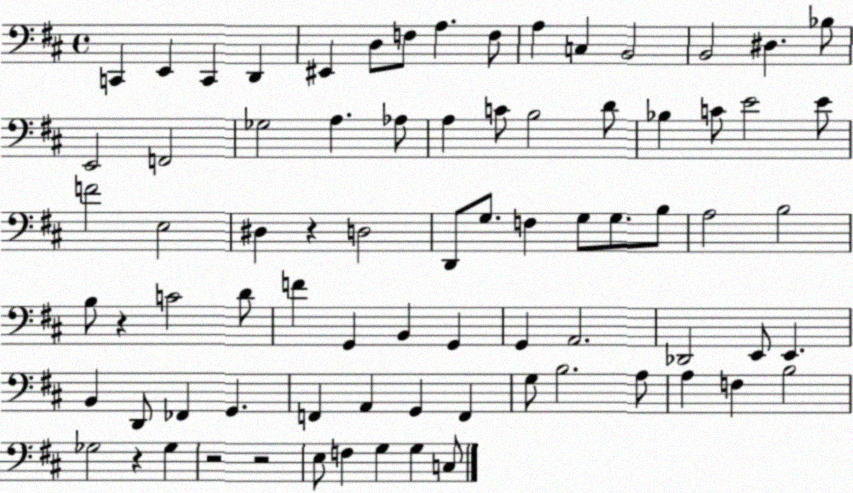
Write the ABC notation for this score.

X:1
T:
M:C
L:1/8
K:D clef=bass
=C,,2 E,,2 =C,,2 D,,2 | ^E,,2 D, =F, A,3 =F, | A,2 =C,2 B,,4 | B,,4 ^D,3 _B, |
E,,4 =F,,4 | _G,4 A,3 _A, | A,2 =C B,4 D | _B,2 =C E4 E |
=F4 E,4 | ^D,2 z2 =D,4 | D,, G,3/2 =F,2 G, G,3/2 B, | A,4 B,4 |
B, z2 =C4 D | =F2 G,,2 B,,2 G,,2 | G,,2 A,,6 | _D,,4 E,, E,,3 |
B,,2 D,, _F,,2 G,,3 | =F,,2 A,,2 G,,2 =F,,2 | G, B,6 A, | A,2 =F,2 B,4 |
_G,4 z2 _G,2 | z4 z4 | E, =F,2 G,2 G,2 =C, |]